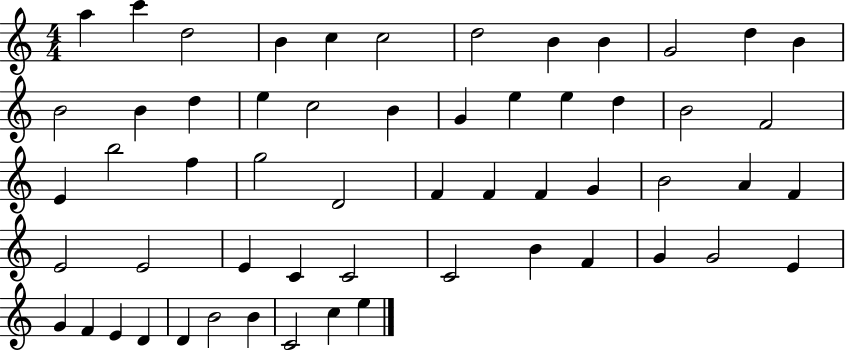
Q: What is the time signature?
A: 4/4